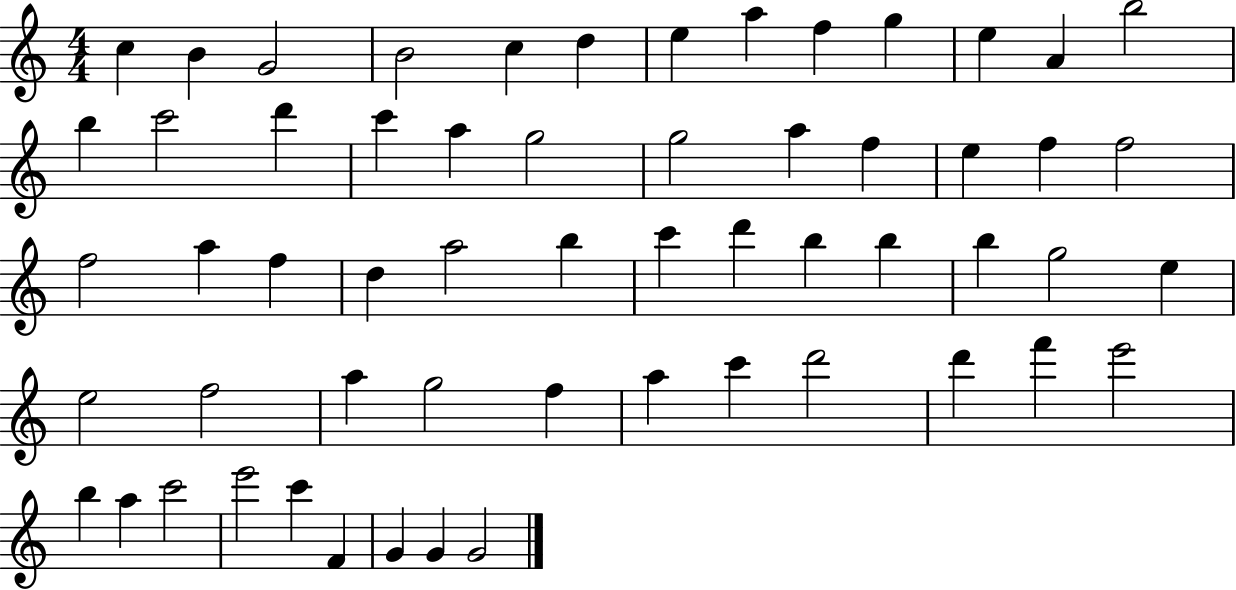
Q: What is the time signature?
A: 4/4